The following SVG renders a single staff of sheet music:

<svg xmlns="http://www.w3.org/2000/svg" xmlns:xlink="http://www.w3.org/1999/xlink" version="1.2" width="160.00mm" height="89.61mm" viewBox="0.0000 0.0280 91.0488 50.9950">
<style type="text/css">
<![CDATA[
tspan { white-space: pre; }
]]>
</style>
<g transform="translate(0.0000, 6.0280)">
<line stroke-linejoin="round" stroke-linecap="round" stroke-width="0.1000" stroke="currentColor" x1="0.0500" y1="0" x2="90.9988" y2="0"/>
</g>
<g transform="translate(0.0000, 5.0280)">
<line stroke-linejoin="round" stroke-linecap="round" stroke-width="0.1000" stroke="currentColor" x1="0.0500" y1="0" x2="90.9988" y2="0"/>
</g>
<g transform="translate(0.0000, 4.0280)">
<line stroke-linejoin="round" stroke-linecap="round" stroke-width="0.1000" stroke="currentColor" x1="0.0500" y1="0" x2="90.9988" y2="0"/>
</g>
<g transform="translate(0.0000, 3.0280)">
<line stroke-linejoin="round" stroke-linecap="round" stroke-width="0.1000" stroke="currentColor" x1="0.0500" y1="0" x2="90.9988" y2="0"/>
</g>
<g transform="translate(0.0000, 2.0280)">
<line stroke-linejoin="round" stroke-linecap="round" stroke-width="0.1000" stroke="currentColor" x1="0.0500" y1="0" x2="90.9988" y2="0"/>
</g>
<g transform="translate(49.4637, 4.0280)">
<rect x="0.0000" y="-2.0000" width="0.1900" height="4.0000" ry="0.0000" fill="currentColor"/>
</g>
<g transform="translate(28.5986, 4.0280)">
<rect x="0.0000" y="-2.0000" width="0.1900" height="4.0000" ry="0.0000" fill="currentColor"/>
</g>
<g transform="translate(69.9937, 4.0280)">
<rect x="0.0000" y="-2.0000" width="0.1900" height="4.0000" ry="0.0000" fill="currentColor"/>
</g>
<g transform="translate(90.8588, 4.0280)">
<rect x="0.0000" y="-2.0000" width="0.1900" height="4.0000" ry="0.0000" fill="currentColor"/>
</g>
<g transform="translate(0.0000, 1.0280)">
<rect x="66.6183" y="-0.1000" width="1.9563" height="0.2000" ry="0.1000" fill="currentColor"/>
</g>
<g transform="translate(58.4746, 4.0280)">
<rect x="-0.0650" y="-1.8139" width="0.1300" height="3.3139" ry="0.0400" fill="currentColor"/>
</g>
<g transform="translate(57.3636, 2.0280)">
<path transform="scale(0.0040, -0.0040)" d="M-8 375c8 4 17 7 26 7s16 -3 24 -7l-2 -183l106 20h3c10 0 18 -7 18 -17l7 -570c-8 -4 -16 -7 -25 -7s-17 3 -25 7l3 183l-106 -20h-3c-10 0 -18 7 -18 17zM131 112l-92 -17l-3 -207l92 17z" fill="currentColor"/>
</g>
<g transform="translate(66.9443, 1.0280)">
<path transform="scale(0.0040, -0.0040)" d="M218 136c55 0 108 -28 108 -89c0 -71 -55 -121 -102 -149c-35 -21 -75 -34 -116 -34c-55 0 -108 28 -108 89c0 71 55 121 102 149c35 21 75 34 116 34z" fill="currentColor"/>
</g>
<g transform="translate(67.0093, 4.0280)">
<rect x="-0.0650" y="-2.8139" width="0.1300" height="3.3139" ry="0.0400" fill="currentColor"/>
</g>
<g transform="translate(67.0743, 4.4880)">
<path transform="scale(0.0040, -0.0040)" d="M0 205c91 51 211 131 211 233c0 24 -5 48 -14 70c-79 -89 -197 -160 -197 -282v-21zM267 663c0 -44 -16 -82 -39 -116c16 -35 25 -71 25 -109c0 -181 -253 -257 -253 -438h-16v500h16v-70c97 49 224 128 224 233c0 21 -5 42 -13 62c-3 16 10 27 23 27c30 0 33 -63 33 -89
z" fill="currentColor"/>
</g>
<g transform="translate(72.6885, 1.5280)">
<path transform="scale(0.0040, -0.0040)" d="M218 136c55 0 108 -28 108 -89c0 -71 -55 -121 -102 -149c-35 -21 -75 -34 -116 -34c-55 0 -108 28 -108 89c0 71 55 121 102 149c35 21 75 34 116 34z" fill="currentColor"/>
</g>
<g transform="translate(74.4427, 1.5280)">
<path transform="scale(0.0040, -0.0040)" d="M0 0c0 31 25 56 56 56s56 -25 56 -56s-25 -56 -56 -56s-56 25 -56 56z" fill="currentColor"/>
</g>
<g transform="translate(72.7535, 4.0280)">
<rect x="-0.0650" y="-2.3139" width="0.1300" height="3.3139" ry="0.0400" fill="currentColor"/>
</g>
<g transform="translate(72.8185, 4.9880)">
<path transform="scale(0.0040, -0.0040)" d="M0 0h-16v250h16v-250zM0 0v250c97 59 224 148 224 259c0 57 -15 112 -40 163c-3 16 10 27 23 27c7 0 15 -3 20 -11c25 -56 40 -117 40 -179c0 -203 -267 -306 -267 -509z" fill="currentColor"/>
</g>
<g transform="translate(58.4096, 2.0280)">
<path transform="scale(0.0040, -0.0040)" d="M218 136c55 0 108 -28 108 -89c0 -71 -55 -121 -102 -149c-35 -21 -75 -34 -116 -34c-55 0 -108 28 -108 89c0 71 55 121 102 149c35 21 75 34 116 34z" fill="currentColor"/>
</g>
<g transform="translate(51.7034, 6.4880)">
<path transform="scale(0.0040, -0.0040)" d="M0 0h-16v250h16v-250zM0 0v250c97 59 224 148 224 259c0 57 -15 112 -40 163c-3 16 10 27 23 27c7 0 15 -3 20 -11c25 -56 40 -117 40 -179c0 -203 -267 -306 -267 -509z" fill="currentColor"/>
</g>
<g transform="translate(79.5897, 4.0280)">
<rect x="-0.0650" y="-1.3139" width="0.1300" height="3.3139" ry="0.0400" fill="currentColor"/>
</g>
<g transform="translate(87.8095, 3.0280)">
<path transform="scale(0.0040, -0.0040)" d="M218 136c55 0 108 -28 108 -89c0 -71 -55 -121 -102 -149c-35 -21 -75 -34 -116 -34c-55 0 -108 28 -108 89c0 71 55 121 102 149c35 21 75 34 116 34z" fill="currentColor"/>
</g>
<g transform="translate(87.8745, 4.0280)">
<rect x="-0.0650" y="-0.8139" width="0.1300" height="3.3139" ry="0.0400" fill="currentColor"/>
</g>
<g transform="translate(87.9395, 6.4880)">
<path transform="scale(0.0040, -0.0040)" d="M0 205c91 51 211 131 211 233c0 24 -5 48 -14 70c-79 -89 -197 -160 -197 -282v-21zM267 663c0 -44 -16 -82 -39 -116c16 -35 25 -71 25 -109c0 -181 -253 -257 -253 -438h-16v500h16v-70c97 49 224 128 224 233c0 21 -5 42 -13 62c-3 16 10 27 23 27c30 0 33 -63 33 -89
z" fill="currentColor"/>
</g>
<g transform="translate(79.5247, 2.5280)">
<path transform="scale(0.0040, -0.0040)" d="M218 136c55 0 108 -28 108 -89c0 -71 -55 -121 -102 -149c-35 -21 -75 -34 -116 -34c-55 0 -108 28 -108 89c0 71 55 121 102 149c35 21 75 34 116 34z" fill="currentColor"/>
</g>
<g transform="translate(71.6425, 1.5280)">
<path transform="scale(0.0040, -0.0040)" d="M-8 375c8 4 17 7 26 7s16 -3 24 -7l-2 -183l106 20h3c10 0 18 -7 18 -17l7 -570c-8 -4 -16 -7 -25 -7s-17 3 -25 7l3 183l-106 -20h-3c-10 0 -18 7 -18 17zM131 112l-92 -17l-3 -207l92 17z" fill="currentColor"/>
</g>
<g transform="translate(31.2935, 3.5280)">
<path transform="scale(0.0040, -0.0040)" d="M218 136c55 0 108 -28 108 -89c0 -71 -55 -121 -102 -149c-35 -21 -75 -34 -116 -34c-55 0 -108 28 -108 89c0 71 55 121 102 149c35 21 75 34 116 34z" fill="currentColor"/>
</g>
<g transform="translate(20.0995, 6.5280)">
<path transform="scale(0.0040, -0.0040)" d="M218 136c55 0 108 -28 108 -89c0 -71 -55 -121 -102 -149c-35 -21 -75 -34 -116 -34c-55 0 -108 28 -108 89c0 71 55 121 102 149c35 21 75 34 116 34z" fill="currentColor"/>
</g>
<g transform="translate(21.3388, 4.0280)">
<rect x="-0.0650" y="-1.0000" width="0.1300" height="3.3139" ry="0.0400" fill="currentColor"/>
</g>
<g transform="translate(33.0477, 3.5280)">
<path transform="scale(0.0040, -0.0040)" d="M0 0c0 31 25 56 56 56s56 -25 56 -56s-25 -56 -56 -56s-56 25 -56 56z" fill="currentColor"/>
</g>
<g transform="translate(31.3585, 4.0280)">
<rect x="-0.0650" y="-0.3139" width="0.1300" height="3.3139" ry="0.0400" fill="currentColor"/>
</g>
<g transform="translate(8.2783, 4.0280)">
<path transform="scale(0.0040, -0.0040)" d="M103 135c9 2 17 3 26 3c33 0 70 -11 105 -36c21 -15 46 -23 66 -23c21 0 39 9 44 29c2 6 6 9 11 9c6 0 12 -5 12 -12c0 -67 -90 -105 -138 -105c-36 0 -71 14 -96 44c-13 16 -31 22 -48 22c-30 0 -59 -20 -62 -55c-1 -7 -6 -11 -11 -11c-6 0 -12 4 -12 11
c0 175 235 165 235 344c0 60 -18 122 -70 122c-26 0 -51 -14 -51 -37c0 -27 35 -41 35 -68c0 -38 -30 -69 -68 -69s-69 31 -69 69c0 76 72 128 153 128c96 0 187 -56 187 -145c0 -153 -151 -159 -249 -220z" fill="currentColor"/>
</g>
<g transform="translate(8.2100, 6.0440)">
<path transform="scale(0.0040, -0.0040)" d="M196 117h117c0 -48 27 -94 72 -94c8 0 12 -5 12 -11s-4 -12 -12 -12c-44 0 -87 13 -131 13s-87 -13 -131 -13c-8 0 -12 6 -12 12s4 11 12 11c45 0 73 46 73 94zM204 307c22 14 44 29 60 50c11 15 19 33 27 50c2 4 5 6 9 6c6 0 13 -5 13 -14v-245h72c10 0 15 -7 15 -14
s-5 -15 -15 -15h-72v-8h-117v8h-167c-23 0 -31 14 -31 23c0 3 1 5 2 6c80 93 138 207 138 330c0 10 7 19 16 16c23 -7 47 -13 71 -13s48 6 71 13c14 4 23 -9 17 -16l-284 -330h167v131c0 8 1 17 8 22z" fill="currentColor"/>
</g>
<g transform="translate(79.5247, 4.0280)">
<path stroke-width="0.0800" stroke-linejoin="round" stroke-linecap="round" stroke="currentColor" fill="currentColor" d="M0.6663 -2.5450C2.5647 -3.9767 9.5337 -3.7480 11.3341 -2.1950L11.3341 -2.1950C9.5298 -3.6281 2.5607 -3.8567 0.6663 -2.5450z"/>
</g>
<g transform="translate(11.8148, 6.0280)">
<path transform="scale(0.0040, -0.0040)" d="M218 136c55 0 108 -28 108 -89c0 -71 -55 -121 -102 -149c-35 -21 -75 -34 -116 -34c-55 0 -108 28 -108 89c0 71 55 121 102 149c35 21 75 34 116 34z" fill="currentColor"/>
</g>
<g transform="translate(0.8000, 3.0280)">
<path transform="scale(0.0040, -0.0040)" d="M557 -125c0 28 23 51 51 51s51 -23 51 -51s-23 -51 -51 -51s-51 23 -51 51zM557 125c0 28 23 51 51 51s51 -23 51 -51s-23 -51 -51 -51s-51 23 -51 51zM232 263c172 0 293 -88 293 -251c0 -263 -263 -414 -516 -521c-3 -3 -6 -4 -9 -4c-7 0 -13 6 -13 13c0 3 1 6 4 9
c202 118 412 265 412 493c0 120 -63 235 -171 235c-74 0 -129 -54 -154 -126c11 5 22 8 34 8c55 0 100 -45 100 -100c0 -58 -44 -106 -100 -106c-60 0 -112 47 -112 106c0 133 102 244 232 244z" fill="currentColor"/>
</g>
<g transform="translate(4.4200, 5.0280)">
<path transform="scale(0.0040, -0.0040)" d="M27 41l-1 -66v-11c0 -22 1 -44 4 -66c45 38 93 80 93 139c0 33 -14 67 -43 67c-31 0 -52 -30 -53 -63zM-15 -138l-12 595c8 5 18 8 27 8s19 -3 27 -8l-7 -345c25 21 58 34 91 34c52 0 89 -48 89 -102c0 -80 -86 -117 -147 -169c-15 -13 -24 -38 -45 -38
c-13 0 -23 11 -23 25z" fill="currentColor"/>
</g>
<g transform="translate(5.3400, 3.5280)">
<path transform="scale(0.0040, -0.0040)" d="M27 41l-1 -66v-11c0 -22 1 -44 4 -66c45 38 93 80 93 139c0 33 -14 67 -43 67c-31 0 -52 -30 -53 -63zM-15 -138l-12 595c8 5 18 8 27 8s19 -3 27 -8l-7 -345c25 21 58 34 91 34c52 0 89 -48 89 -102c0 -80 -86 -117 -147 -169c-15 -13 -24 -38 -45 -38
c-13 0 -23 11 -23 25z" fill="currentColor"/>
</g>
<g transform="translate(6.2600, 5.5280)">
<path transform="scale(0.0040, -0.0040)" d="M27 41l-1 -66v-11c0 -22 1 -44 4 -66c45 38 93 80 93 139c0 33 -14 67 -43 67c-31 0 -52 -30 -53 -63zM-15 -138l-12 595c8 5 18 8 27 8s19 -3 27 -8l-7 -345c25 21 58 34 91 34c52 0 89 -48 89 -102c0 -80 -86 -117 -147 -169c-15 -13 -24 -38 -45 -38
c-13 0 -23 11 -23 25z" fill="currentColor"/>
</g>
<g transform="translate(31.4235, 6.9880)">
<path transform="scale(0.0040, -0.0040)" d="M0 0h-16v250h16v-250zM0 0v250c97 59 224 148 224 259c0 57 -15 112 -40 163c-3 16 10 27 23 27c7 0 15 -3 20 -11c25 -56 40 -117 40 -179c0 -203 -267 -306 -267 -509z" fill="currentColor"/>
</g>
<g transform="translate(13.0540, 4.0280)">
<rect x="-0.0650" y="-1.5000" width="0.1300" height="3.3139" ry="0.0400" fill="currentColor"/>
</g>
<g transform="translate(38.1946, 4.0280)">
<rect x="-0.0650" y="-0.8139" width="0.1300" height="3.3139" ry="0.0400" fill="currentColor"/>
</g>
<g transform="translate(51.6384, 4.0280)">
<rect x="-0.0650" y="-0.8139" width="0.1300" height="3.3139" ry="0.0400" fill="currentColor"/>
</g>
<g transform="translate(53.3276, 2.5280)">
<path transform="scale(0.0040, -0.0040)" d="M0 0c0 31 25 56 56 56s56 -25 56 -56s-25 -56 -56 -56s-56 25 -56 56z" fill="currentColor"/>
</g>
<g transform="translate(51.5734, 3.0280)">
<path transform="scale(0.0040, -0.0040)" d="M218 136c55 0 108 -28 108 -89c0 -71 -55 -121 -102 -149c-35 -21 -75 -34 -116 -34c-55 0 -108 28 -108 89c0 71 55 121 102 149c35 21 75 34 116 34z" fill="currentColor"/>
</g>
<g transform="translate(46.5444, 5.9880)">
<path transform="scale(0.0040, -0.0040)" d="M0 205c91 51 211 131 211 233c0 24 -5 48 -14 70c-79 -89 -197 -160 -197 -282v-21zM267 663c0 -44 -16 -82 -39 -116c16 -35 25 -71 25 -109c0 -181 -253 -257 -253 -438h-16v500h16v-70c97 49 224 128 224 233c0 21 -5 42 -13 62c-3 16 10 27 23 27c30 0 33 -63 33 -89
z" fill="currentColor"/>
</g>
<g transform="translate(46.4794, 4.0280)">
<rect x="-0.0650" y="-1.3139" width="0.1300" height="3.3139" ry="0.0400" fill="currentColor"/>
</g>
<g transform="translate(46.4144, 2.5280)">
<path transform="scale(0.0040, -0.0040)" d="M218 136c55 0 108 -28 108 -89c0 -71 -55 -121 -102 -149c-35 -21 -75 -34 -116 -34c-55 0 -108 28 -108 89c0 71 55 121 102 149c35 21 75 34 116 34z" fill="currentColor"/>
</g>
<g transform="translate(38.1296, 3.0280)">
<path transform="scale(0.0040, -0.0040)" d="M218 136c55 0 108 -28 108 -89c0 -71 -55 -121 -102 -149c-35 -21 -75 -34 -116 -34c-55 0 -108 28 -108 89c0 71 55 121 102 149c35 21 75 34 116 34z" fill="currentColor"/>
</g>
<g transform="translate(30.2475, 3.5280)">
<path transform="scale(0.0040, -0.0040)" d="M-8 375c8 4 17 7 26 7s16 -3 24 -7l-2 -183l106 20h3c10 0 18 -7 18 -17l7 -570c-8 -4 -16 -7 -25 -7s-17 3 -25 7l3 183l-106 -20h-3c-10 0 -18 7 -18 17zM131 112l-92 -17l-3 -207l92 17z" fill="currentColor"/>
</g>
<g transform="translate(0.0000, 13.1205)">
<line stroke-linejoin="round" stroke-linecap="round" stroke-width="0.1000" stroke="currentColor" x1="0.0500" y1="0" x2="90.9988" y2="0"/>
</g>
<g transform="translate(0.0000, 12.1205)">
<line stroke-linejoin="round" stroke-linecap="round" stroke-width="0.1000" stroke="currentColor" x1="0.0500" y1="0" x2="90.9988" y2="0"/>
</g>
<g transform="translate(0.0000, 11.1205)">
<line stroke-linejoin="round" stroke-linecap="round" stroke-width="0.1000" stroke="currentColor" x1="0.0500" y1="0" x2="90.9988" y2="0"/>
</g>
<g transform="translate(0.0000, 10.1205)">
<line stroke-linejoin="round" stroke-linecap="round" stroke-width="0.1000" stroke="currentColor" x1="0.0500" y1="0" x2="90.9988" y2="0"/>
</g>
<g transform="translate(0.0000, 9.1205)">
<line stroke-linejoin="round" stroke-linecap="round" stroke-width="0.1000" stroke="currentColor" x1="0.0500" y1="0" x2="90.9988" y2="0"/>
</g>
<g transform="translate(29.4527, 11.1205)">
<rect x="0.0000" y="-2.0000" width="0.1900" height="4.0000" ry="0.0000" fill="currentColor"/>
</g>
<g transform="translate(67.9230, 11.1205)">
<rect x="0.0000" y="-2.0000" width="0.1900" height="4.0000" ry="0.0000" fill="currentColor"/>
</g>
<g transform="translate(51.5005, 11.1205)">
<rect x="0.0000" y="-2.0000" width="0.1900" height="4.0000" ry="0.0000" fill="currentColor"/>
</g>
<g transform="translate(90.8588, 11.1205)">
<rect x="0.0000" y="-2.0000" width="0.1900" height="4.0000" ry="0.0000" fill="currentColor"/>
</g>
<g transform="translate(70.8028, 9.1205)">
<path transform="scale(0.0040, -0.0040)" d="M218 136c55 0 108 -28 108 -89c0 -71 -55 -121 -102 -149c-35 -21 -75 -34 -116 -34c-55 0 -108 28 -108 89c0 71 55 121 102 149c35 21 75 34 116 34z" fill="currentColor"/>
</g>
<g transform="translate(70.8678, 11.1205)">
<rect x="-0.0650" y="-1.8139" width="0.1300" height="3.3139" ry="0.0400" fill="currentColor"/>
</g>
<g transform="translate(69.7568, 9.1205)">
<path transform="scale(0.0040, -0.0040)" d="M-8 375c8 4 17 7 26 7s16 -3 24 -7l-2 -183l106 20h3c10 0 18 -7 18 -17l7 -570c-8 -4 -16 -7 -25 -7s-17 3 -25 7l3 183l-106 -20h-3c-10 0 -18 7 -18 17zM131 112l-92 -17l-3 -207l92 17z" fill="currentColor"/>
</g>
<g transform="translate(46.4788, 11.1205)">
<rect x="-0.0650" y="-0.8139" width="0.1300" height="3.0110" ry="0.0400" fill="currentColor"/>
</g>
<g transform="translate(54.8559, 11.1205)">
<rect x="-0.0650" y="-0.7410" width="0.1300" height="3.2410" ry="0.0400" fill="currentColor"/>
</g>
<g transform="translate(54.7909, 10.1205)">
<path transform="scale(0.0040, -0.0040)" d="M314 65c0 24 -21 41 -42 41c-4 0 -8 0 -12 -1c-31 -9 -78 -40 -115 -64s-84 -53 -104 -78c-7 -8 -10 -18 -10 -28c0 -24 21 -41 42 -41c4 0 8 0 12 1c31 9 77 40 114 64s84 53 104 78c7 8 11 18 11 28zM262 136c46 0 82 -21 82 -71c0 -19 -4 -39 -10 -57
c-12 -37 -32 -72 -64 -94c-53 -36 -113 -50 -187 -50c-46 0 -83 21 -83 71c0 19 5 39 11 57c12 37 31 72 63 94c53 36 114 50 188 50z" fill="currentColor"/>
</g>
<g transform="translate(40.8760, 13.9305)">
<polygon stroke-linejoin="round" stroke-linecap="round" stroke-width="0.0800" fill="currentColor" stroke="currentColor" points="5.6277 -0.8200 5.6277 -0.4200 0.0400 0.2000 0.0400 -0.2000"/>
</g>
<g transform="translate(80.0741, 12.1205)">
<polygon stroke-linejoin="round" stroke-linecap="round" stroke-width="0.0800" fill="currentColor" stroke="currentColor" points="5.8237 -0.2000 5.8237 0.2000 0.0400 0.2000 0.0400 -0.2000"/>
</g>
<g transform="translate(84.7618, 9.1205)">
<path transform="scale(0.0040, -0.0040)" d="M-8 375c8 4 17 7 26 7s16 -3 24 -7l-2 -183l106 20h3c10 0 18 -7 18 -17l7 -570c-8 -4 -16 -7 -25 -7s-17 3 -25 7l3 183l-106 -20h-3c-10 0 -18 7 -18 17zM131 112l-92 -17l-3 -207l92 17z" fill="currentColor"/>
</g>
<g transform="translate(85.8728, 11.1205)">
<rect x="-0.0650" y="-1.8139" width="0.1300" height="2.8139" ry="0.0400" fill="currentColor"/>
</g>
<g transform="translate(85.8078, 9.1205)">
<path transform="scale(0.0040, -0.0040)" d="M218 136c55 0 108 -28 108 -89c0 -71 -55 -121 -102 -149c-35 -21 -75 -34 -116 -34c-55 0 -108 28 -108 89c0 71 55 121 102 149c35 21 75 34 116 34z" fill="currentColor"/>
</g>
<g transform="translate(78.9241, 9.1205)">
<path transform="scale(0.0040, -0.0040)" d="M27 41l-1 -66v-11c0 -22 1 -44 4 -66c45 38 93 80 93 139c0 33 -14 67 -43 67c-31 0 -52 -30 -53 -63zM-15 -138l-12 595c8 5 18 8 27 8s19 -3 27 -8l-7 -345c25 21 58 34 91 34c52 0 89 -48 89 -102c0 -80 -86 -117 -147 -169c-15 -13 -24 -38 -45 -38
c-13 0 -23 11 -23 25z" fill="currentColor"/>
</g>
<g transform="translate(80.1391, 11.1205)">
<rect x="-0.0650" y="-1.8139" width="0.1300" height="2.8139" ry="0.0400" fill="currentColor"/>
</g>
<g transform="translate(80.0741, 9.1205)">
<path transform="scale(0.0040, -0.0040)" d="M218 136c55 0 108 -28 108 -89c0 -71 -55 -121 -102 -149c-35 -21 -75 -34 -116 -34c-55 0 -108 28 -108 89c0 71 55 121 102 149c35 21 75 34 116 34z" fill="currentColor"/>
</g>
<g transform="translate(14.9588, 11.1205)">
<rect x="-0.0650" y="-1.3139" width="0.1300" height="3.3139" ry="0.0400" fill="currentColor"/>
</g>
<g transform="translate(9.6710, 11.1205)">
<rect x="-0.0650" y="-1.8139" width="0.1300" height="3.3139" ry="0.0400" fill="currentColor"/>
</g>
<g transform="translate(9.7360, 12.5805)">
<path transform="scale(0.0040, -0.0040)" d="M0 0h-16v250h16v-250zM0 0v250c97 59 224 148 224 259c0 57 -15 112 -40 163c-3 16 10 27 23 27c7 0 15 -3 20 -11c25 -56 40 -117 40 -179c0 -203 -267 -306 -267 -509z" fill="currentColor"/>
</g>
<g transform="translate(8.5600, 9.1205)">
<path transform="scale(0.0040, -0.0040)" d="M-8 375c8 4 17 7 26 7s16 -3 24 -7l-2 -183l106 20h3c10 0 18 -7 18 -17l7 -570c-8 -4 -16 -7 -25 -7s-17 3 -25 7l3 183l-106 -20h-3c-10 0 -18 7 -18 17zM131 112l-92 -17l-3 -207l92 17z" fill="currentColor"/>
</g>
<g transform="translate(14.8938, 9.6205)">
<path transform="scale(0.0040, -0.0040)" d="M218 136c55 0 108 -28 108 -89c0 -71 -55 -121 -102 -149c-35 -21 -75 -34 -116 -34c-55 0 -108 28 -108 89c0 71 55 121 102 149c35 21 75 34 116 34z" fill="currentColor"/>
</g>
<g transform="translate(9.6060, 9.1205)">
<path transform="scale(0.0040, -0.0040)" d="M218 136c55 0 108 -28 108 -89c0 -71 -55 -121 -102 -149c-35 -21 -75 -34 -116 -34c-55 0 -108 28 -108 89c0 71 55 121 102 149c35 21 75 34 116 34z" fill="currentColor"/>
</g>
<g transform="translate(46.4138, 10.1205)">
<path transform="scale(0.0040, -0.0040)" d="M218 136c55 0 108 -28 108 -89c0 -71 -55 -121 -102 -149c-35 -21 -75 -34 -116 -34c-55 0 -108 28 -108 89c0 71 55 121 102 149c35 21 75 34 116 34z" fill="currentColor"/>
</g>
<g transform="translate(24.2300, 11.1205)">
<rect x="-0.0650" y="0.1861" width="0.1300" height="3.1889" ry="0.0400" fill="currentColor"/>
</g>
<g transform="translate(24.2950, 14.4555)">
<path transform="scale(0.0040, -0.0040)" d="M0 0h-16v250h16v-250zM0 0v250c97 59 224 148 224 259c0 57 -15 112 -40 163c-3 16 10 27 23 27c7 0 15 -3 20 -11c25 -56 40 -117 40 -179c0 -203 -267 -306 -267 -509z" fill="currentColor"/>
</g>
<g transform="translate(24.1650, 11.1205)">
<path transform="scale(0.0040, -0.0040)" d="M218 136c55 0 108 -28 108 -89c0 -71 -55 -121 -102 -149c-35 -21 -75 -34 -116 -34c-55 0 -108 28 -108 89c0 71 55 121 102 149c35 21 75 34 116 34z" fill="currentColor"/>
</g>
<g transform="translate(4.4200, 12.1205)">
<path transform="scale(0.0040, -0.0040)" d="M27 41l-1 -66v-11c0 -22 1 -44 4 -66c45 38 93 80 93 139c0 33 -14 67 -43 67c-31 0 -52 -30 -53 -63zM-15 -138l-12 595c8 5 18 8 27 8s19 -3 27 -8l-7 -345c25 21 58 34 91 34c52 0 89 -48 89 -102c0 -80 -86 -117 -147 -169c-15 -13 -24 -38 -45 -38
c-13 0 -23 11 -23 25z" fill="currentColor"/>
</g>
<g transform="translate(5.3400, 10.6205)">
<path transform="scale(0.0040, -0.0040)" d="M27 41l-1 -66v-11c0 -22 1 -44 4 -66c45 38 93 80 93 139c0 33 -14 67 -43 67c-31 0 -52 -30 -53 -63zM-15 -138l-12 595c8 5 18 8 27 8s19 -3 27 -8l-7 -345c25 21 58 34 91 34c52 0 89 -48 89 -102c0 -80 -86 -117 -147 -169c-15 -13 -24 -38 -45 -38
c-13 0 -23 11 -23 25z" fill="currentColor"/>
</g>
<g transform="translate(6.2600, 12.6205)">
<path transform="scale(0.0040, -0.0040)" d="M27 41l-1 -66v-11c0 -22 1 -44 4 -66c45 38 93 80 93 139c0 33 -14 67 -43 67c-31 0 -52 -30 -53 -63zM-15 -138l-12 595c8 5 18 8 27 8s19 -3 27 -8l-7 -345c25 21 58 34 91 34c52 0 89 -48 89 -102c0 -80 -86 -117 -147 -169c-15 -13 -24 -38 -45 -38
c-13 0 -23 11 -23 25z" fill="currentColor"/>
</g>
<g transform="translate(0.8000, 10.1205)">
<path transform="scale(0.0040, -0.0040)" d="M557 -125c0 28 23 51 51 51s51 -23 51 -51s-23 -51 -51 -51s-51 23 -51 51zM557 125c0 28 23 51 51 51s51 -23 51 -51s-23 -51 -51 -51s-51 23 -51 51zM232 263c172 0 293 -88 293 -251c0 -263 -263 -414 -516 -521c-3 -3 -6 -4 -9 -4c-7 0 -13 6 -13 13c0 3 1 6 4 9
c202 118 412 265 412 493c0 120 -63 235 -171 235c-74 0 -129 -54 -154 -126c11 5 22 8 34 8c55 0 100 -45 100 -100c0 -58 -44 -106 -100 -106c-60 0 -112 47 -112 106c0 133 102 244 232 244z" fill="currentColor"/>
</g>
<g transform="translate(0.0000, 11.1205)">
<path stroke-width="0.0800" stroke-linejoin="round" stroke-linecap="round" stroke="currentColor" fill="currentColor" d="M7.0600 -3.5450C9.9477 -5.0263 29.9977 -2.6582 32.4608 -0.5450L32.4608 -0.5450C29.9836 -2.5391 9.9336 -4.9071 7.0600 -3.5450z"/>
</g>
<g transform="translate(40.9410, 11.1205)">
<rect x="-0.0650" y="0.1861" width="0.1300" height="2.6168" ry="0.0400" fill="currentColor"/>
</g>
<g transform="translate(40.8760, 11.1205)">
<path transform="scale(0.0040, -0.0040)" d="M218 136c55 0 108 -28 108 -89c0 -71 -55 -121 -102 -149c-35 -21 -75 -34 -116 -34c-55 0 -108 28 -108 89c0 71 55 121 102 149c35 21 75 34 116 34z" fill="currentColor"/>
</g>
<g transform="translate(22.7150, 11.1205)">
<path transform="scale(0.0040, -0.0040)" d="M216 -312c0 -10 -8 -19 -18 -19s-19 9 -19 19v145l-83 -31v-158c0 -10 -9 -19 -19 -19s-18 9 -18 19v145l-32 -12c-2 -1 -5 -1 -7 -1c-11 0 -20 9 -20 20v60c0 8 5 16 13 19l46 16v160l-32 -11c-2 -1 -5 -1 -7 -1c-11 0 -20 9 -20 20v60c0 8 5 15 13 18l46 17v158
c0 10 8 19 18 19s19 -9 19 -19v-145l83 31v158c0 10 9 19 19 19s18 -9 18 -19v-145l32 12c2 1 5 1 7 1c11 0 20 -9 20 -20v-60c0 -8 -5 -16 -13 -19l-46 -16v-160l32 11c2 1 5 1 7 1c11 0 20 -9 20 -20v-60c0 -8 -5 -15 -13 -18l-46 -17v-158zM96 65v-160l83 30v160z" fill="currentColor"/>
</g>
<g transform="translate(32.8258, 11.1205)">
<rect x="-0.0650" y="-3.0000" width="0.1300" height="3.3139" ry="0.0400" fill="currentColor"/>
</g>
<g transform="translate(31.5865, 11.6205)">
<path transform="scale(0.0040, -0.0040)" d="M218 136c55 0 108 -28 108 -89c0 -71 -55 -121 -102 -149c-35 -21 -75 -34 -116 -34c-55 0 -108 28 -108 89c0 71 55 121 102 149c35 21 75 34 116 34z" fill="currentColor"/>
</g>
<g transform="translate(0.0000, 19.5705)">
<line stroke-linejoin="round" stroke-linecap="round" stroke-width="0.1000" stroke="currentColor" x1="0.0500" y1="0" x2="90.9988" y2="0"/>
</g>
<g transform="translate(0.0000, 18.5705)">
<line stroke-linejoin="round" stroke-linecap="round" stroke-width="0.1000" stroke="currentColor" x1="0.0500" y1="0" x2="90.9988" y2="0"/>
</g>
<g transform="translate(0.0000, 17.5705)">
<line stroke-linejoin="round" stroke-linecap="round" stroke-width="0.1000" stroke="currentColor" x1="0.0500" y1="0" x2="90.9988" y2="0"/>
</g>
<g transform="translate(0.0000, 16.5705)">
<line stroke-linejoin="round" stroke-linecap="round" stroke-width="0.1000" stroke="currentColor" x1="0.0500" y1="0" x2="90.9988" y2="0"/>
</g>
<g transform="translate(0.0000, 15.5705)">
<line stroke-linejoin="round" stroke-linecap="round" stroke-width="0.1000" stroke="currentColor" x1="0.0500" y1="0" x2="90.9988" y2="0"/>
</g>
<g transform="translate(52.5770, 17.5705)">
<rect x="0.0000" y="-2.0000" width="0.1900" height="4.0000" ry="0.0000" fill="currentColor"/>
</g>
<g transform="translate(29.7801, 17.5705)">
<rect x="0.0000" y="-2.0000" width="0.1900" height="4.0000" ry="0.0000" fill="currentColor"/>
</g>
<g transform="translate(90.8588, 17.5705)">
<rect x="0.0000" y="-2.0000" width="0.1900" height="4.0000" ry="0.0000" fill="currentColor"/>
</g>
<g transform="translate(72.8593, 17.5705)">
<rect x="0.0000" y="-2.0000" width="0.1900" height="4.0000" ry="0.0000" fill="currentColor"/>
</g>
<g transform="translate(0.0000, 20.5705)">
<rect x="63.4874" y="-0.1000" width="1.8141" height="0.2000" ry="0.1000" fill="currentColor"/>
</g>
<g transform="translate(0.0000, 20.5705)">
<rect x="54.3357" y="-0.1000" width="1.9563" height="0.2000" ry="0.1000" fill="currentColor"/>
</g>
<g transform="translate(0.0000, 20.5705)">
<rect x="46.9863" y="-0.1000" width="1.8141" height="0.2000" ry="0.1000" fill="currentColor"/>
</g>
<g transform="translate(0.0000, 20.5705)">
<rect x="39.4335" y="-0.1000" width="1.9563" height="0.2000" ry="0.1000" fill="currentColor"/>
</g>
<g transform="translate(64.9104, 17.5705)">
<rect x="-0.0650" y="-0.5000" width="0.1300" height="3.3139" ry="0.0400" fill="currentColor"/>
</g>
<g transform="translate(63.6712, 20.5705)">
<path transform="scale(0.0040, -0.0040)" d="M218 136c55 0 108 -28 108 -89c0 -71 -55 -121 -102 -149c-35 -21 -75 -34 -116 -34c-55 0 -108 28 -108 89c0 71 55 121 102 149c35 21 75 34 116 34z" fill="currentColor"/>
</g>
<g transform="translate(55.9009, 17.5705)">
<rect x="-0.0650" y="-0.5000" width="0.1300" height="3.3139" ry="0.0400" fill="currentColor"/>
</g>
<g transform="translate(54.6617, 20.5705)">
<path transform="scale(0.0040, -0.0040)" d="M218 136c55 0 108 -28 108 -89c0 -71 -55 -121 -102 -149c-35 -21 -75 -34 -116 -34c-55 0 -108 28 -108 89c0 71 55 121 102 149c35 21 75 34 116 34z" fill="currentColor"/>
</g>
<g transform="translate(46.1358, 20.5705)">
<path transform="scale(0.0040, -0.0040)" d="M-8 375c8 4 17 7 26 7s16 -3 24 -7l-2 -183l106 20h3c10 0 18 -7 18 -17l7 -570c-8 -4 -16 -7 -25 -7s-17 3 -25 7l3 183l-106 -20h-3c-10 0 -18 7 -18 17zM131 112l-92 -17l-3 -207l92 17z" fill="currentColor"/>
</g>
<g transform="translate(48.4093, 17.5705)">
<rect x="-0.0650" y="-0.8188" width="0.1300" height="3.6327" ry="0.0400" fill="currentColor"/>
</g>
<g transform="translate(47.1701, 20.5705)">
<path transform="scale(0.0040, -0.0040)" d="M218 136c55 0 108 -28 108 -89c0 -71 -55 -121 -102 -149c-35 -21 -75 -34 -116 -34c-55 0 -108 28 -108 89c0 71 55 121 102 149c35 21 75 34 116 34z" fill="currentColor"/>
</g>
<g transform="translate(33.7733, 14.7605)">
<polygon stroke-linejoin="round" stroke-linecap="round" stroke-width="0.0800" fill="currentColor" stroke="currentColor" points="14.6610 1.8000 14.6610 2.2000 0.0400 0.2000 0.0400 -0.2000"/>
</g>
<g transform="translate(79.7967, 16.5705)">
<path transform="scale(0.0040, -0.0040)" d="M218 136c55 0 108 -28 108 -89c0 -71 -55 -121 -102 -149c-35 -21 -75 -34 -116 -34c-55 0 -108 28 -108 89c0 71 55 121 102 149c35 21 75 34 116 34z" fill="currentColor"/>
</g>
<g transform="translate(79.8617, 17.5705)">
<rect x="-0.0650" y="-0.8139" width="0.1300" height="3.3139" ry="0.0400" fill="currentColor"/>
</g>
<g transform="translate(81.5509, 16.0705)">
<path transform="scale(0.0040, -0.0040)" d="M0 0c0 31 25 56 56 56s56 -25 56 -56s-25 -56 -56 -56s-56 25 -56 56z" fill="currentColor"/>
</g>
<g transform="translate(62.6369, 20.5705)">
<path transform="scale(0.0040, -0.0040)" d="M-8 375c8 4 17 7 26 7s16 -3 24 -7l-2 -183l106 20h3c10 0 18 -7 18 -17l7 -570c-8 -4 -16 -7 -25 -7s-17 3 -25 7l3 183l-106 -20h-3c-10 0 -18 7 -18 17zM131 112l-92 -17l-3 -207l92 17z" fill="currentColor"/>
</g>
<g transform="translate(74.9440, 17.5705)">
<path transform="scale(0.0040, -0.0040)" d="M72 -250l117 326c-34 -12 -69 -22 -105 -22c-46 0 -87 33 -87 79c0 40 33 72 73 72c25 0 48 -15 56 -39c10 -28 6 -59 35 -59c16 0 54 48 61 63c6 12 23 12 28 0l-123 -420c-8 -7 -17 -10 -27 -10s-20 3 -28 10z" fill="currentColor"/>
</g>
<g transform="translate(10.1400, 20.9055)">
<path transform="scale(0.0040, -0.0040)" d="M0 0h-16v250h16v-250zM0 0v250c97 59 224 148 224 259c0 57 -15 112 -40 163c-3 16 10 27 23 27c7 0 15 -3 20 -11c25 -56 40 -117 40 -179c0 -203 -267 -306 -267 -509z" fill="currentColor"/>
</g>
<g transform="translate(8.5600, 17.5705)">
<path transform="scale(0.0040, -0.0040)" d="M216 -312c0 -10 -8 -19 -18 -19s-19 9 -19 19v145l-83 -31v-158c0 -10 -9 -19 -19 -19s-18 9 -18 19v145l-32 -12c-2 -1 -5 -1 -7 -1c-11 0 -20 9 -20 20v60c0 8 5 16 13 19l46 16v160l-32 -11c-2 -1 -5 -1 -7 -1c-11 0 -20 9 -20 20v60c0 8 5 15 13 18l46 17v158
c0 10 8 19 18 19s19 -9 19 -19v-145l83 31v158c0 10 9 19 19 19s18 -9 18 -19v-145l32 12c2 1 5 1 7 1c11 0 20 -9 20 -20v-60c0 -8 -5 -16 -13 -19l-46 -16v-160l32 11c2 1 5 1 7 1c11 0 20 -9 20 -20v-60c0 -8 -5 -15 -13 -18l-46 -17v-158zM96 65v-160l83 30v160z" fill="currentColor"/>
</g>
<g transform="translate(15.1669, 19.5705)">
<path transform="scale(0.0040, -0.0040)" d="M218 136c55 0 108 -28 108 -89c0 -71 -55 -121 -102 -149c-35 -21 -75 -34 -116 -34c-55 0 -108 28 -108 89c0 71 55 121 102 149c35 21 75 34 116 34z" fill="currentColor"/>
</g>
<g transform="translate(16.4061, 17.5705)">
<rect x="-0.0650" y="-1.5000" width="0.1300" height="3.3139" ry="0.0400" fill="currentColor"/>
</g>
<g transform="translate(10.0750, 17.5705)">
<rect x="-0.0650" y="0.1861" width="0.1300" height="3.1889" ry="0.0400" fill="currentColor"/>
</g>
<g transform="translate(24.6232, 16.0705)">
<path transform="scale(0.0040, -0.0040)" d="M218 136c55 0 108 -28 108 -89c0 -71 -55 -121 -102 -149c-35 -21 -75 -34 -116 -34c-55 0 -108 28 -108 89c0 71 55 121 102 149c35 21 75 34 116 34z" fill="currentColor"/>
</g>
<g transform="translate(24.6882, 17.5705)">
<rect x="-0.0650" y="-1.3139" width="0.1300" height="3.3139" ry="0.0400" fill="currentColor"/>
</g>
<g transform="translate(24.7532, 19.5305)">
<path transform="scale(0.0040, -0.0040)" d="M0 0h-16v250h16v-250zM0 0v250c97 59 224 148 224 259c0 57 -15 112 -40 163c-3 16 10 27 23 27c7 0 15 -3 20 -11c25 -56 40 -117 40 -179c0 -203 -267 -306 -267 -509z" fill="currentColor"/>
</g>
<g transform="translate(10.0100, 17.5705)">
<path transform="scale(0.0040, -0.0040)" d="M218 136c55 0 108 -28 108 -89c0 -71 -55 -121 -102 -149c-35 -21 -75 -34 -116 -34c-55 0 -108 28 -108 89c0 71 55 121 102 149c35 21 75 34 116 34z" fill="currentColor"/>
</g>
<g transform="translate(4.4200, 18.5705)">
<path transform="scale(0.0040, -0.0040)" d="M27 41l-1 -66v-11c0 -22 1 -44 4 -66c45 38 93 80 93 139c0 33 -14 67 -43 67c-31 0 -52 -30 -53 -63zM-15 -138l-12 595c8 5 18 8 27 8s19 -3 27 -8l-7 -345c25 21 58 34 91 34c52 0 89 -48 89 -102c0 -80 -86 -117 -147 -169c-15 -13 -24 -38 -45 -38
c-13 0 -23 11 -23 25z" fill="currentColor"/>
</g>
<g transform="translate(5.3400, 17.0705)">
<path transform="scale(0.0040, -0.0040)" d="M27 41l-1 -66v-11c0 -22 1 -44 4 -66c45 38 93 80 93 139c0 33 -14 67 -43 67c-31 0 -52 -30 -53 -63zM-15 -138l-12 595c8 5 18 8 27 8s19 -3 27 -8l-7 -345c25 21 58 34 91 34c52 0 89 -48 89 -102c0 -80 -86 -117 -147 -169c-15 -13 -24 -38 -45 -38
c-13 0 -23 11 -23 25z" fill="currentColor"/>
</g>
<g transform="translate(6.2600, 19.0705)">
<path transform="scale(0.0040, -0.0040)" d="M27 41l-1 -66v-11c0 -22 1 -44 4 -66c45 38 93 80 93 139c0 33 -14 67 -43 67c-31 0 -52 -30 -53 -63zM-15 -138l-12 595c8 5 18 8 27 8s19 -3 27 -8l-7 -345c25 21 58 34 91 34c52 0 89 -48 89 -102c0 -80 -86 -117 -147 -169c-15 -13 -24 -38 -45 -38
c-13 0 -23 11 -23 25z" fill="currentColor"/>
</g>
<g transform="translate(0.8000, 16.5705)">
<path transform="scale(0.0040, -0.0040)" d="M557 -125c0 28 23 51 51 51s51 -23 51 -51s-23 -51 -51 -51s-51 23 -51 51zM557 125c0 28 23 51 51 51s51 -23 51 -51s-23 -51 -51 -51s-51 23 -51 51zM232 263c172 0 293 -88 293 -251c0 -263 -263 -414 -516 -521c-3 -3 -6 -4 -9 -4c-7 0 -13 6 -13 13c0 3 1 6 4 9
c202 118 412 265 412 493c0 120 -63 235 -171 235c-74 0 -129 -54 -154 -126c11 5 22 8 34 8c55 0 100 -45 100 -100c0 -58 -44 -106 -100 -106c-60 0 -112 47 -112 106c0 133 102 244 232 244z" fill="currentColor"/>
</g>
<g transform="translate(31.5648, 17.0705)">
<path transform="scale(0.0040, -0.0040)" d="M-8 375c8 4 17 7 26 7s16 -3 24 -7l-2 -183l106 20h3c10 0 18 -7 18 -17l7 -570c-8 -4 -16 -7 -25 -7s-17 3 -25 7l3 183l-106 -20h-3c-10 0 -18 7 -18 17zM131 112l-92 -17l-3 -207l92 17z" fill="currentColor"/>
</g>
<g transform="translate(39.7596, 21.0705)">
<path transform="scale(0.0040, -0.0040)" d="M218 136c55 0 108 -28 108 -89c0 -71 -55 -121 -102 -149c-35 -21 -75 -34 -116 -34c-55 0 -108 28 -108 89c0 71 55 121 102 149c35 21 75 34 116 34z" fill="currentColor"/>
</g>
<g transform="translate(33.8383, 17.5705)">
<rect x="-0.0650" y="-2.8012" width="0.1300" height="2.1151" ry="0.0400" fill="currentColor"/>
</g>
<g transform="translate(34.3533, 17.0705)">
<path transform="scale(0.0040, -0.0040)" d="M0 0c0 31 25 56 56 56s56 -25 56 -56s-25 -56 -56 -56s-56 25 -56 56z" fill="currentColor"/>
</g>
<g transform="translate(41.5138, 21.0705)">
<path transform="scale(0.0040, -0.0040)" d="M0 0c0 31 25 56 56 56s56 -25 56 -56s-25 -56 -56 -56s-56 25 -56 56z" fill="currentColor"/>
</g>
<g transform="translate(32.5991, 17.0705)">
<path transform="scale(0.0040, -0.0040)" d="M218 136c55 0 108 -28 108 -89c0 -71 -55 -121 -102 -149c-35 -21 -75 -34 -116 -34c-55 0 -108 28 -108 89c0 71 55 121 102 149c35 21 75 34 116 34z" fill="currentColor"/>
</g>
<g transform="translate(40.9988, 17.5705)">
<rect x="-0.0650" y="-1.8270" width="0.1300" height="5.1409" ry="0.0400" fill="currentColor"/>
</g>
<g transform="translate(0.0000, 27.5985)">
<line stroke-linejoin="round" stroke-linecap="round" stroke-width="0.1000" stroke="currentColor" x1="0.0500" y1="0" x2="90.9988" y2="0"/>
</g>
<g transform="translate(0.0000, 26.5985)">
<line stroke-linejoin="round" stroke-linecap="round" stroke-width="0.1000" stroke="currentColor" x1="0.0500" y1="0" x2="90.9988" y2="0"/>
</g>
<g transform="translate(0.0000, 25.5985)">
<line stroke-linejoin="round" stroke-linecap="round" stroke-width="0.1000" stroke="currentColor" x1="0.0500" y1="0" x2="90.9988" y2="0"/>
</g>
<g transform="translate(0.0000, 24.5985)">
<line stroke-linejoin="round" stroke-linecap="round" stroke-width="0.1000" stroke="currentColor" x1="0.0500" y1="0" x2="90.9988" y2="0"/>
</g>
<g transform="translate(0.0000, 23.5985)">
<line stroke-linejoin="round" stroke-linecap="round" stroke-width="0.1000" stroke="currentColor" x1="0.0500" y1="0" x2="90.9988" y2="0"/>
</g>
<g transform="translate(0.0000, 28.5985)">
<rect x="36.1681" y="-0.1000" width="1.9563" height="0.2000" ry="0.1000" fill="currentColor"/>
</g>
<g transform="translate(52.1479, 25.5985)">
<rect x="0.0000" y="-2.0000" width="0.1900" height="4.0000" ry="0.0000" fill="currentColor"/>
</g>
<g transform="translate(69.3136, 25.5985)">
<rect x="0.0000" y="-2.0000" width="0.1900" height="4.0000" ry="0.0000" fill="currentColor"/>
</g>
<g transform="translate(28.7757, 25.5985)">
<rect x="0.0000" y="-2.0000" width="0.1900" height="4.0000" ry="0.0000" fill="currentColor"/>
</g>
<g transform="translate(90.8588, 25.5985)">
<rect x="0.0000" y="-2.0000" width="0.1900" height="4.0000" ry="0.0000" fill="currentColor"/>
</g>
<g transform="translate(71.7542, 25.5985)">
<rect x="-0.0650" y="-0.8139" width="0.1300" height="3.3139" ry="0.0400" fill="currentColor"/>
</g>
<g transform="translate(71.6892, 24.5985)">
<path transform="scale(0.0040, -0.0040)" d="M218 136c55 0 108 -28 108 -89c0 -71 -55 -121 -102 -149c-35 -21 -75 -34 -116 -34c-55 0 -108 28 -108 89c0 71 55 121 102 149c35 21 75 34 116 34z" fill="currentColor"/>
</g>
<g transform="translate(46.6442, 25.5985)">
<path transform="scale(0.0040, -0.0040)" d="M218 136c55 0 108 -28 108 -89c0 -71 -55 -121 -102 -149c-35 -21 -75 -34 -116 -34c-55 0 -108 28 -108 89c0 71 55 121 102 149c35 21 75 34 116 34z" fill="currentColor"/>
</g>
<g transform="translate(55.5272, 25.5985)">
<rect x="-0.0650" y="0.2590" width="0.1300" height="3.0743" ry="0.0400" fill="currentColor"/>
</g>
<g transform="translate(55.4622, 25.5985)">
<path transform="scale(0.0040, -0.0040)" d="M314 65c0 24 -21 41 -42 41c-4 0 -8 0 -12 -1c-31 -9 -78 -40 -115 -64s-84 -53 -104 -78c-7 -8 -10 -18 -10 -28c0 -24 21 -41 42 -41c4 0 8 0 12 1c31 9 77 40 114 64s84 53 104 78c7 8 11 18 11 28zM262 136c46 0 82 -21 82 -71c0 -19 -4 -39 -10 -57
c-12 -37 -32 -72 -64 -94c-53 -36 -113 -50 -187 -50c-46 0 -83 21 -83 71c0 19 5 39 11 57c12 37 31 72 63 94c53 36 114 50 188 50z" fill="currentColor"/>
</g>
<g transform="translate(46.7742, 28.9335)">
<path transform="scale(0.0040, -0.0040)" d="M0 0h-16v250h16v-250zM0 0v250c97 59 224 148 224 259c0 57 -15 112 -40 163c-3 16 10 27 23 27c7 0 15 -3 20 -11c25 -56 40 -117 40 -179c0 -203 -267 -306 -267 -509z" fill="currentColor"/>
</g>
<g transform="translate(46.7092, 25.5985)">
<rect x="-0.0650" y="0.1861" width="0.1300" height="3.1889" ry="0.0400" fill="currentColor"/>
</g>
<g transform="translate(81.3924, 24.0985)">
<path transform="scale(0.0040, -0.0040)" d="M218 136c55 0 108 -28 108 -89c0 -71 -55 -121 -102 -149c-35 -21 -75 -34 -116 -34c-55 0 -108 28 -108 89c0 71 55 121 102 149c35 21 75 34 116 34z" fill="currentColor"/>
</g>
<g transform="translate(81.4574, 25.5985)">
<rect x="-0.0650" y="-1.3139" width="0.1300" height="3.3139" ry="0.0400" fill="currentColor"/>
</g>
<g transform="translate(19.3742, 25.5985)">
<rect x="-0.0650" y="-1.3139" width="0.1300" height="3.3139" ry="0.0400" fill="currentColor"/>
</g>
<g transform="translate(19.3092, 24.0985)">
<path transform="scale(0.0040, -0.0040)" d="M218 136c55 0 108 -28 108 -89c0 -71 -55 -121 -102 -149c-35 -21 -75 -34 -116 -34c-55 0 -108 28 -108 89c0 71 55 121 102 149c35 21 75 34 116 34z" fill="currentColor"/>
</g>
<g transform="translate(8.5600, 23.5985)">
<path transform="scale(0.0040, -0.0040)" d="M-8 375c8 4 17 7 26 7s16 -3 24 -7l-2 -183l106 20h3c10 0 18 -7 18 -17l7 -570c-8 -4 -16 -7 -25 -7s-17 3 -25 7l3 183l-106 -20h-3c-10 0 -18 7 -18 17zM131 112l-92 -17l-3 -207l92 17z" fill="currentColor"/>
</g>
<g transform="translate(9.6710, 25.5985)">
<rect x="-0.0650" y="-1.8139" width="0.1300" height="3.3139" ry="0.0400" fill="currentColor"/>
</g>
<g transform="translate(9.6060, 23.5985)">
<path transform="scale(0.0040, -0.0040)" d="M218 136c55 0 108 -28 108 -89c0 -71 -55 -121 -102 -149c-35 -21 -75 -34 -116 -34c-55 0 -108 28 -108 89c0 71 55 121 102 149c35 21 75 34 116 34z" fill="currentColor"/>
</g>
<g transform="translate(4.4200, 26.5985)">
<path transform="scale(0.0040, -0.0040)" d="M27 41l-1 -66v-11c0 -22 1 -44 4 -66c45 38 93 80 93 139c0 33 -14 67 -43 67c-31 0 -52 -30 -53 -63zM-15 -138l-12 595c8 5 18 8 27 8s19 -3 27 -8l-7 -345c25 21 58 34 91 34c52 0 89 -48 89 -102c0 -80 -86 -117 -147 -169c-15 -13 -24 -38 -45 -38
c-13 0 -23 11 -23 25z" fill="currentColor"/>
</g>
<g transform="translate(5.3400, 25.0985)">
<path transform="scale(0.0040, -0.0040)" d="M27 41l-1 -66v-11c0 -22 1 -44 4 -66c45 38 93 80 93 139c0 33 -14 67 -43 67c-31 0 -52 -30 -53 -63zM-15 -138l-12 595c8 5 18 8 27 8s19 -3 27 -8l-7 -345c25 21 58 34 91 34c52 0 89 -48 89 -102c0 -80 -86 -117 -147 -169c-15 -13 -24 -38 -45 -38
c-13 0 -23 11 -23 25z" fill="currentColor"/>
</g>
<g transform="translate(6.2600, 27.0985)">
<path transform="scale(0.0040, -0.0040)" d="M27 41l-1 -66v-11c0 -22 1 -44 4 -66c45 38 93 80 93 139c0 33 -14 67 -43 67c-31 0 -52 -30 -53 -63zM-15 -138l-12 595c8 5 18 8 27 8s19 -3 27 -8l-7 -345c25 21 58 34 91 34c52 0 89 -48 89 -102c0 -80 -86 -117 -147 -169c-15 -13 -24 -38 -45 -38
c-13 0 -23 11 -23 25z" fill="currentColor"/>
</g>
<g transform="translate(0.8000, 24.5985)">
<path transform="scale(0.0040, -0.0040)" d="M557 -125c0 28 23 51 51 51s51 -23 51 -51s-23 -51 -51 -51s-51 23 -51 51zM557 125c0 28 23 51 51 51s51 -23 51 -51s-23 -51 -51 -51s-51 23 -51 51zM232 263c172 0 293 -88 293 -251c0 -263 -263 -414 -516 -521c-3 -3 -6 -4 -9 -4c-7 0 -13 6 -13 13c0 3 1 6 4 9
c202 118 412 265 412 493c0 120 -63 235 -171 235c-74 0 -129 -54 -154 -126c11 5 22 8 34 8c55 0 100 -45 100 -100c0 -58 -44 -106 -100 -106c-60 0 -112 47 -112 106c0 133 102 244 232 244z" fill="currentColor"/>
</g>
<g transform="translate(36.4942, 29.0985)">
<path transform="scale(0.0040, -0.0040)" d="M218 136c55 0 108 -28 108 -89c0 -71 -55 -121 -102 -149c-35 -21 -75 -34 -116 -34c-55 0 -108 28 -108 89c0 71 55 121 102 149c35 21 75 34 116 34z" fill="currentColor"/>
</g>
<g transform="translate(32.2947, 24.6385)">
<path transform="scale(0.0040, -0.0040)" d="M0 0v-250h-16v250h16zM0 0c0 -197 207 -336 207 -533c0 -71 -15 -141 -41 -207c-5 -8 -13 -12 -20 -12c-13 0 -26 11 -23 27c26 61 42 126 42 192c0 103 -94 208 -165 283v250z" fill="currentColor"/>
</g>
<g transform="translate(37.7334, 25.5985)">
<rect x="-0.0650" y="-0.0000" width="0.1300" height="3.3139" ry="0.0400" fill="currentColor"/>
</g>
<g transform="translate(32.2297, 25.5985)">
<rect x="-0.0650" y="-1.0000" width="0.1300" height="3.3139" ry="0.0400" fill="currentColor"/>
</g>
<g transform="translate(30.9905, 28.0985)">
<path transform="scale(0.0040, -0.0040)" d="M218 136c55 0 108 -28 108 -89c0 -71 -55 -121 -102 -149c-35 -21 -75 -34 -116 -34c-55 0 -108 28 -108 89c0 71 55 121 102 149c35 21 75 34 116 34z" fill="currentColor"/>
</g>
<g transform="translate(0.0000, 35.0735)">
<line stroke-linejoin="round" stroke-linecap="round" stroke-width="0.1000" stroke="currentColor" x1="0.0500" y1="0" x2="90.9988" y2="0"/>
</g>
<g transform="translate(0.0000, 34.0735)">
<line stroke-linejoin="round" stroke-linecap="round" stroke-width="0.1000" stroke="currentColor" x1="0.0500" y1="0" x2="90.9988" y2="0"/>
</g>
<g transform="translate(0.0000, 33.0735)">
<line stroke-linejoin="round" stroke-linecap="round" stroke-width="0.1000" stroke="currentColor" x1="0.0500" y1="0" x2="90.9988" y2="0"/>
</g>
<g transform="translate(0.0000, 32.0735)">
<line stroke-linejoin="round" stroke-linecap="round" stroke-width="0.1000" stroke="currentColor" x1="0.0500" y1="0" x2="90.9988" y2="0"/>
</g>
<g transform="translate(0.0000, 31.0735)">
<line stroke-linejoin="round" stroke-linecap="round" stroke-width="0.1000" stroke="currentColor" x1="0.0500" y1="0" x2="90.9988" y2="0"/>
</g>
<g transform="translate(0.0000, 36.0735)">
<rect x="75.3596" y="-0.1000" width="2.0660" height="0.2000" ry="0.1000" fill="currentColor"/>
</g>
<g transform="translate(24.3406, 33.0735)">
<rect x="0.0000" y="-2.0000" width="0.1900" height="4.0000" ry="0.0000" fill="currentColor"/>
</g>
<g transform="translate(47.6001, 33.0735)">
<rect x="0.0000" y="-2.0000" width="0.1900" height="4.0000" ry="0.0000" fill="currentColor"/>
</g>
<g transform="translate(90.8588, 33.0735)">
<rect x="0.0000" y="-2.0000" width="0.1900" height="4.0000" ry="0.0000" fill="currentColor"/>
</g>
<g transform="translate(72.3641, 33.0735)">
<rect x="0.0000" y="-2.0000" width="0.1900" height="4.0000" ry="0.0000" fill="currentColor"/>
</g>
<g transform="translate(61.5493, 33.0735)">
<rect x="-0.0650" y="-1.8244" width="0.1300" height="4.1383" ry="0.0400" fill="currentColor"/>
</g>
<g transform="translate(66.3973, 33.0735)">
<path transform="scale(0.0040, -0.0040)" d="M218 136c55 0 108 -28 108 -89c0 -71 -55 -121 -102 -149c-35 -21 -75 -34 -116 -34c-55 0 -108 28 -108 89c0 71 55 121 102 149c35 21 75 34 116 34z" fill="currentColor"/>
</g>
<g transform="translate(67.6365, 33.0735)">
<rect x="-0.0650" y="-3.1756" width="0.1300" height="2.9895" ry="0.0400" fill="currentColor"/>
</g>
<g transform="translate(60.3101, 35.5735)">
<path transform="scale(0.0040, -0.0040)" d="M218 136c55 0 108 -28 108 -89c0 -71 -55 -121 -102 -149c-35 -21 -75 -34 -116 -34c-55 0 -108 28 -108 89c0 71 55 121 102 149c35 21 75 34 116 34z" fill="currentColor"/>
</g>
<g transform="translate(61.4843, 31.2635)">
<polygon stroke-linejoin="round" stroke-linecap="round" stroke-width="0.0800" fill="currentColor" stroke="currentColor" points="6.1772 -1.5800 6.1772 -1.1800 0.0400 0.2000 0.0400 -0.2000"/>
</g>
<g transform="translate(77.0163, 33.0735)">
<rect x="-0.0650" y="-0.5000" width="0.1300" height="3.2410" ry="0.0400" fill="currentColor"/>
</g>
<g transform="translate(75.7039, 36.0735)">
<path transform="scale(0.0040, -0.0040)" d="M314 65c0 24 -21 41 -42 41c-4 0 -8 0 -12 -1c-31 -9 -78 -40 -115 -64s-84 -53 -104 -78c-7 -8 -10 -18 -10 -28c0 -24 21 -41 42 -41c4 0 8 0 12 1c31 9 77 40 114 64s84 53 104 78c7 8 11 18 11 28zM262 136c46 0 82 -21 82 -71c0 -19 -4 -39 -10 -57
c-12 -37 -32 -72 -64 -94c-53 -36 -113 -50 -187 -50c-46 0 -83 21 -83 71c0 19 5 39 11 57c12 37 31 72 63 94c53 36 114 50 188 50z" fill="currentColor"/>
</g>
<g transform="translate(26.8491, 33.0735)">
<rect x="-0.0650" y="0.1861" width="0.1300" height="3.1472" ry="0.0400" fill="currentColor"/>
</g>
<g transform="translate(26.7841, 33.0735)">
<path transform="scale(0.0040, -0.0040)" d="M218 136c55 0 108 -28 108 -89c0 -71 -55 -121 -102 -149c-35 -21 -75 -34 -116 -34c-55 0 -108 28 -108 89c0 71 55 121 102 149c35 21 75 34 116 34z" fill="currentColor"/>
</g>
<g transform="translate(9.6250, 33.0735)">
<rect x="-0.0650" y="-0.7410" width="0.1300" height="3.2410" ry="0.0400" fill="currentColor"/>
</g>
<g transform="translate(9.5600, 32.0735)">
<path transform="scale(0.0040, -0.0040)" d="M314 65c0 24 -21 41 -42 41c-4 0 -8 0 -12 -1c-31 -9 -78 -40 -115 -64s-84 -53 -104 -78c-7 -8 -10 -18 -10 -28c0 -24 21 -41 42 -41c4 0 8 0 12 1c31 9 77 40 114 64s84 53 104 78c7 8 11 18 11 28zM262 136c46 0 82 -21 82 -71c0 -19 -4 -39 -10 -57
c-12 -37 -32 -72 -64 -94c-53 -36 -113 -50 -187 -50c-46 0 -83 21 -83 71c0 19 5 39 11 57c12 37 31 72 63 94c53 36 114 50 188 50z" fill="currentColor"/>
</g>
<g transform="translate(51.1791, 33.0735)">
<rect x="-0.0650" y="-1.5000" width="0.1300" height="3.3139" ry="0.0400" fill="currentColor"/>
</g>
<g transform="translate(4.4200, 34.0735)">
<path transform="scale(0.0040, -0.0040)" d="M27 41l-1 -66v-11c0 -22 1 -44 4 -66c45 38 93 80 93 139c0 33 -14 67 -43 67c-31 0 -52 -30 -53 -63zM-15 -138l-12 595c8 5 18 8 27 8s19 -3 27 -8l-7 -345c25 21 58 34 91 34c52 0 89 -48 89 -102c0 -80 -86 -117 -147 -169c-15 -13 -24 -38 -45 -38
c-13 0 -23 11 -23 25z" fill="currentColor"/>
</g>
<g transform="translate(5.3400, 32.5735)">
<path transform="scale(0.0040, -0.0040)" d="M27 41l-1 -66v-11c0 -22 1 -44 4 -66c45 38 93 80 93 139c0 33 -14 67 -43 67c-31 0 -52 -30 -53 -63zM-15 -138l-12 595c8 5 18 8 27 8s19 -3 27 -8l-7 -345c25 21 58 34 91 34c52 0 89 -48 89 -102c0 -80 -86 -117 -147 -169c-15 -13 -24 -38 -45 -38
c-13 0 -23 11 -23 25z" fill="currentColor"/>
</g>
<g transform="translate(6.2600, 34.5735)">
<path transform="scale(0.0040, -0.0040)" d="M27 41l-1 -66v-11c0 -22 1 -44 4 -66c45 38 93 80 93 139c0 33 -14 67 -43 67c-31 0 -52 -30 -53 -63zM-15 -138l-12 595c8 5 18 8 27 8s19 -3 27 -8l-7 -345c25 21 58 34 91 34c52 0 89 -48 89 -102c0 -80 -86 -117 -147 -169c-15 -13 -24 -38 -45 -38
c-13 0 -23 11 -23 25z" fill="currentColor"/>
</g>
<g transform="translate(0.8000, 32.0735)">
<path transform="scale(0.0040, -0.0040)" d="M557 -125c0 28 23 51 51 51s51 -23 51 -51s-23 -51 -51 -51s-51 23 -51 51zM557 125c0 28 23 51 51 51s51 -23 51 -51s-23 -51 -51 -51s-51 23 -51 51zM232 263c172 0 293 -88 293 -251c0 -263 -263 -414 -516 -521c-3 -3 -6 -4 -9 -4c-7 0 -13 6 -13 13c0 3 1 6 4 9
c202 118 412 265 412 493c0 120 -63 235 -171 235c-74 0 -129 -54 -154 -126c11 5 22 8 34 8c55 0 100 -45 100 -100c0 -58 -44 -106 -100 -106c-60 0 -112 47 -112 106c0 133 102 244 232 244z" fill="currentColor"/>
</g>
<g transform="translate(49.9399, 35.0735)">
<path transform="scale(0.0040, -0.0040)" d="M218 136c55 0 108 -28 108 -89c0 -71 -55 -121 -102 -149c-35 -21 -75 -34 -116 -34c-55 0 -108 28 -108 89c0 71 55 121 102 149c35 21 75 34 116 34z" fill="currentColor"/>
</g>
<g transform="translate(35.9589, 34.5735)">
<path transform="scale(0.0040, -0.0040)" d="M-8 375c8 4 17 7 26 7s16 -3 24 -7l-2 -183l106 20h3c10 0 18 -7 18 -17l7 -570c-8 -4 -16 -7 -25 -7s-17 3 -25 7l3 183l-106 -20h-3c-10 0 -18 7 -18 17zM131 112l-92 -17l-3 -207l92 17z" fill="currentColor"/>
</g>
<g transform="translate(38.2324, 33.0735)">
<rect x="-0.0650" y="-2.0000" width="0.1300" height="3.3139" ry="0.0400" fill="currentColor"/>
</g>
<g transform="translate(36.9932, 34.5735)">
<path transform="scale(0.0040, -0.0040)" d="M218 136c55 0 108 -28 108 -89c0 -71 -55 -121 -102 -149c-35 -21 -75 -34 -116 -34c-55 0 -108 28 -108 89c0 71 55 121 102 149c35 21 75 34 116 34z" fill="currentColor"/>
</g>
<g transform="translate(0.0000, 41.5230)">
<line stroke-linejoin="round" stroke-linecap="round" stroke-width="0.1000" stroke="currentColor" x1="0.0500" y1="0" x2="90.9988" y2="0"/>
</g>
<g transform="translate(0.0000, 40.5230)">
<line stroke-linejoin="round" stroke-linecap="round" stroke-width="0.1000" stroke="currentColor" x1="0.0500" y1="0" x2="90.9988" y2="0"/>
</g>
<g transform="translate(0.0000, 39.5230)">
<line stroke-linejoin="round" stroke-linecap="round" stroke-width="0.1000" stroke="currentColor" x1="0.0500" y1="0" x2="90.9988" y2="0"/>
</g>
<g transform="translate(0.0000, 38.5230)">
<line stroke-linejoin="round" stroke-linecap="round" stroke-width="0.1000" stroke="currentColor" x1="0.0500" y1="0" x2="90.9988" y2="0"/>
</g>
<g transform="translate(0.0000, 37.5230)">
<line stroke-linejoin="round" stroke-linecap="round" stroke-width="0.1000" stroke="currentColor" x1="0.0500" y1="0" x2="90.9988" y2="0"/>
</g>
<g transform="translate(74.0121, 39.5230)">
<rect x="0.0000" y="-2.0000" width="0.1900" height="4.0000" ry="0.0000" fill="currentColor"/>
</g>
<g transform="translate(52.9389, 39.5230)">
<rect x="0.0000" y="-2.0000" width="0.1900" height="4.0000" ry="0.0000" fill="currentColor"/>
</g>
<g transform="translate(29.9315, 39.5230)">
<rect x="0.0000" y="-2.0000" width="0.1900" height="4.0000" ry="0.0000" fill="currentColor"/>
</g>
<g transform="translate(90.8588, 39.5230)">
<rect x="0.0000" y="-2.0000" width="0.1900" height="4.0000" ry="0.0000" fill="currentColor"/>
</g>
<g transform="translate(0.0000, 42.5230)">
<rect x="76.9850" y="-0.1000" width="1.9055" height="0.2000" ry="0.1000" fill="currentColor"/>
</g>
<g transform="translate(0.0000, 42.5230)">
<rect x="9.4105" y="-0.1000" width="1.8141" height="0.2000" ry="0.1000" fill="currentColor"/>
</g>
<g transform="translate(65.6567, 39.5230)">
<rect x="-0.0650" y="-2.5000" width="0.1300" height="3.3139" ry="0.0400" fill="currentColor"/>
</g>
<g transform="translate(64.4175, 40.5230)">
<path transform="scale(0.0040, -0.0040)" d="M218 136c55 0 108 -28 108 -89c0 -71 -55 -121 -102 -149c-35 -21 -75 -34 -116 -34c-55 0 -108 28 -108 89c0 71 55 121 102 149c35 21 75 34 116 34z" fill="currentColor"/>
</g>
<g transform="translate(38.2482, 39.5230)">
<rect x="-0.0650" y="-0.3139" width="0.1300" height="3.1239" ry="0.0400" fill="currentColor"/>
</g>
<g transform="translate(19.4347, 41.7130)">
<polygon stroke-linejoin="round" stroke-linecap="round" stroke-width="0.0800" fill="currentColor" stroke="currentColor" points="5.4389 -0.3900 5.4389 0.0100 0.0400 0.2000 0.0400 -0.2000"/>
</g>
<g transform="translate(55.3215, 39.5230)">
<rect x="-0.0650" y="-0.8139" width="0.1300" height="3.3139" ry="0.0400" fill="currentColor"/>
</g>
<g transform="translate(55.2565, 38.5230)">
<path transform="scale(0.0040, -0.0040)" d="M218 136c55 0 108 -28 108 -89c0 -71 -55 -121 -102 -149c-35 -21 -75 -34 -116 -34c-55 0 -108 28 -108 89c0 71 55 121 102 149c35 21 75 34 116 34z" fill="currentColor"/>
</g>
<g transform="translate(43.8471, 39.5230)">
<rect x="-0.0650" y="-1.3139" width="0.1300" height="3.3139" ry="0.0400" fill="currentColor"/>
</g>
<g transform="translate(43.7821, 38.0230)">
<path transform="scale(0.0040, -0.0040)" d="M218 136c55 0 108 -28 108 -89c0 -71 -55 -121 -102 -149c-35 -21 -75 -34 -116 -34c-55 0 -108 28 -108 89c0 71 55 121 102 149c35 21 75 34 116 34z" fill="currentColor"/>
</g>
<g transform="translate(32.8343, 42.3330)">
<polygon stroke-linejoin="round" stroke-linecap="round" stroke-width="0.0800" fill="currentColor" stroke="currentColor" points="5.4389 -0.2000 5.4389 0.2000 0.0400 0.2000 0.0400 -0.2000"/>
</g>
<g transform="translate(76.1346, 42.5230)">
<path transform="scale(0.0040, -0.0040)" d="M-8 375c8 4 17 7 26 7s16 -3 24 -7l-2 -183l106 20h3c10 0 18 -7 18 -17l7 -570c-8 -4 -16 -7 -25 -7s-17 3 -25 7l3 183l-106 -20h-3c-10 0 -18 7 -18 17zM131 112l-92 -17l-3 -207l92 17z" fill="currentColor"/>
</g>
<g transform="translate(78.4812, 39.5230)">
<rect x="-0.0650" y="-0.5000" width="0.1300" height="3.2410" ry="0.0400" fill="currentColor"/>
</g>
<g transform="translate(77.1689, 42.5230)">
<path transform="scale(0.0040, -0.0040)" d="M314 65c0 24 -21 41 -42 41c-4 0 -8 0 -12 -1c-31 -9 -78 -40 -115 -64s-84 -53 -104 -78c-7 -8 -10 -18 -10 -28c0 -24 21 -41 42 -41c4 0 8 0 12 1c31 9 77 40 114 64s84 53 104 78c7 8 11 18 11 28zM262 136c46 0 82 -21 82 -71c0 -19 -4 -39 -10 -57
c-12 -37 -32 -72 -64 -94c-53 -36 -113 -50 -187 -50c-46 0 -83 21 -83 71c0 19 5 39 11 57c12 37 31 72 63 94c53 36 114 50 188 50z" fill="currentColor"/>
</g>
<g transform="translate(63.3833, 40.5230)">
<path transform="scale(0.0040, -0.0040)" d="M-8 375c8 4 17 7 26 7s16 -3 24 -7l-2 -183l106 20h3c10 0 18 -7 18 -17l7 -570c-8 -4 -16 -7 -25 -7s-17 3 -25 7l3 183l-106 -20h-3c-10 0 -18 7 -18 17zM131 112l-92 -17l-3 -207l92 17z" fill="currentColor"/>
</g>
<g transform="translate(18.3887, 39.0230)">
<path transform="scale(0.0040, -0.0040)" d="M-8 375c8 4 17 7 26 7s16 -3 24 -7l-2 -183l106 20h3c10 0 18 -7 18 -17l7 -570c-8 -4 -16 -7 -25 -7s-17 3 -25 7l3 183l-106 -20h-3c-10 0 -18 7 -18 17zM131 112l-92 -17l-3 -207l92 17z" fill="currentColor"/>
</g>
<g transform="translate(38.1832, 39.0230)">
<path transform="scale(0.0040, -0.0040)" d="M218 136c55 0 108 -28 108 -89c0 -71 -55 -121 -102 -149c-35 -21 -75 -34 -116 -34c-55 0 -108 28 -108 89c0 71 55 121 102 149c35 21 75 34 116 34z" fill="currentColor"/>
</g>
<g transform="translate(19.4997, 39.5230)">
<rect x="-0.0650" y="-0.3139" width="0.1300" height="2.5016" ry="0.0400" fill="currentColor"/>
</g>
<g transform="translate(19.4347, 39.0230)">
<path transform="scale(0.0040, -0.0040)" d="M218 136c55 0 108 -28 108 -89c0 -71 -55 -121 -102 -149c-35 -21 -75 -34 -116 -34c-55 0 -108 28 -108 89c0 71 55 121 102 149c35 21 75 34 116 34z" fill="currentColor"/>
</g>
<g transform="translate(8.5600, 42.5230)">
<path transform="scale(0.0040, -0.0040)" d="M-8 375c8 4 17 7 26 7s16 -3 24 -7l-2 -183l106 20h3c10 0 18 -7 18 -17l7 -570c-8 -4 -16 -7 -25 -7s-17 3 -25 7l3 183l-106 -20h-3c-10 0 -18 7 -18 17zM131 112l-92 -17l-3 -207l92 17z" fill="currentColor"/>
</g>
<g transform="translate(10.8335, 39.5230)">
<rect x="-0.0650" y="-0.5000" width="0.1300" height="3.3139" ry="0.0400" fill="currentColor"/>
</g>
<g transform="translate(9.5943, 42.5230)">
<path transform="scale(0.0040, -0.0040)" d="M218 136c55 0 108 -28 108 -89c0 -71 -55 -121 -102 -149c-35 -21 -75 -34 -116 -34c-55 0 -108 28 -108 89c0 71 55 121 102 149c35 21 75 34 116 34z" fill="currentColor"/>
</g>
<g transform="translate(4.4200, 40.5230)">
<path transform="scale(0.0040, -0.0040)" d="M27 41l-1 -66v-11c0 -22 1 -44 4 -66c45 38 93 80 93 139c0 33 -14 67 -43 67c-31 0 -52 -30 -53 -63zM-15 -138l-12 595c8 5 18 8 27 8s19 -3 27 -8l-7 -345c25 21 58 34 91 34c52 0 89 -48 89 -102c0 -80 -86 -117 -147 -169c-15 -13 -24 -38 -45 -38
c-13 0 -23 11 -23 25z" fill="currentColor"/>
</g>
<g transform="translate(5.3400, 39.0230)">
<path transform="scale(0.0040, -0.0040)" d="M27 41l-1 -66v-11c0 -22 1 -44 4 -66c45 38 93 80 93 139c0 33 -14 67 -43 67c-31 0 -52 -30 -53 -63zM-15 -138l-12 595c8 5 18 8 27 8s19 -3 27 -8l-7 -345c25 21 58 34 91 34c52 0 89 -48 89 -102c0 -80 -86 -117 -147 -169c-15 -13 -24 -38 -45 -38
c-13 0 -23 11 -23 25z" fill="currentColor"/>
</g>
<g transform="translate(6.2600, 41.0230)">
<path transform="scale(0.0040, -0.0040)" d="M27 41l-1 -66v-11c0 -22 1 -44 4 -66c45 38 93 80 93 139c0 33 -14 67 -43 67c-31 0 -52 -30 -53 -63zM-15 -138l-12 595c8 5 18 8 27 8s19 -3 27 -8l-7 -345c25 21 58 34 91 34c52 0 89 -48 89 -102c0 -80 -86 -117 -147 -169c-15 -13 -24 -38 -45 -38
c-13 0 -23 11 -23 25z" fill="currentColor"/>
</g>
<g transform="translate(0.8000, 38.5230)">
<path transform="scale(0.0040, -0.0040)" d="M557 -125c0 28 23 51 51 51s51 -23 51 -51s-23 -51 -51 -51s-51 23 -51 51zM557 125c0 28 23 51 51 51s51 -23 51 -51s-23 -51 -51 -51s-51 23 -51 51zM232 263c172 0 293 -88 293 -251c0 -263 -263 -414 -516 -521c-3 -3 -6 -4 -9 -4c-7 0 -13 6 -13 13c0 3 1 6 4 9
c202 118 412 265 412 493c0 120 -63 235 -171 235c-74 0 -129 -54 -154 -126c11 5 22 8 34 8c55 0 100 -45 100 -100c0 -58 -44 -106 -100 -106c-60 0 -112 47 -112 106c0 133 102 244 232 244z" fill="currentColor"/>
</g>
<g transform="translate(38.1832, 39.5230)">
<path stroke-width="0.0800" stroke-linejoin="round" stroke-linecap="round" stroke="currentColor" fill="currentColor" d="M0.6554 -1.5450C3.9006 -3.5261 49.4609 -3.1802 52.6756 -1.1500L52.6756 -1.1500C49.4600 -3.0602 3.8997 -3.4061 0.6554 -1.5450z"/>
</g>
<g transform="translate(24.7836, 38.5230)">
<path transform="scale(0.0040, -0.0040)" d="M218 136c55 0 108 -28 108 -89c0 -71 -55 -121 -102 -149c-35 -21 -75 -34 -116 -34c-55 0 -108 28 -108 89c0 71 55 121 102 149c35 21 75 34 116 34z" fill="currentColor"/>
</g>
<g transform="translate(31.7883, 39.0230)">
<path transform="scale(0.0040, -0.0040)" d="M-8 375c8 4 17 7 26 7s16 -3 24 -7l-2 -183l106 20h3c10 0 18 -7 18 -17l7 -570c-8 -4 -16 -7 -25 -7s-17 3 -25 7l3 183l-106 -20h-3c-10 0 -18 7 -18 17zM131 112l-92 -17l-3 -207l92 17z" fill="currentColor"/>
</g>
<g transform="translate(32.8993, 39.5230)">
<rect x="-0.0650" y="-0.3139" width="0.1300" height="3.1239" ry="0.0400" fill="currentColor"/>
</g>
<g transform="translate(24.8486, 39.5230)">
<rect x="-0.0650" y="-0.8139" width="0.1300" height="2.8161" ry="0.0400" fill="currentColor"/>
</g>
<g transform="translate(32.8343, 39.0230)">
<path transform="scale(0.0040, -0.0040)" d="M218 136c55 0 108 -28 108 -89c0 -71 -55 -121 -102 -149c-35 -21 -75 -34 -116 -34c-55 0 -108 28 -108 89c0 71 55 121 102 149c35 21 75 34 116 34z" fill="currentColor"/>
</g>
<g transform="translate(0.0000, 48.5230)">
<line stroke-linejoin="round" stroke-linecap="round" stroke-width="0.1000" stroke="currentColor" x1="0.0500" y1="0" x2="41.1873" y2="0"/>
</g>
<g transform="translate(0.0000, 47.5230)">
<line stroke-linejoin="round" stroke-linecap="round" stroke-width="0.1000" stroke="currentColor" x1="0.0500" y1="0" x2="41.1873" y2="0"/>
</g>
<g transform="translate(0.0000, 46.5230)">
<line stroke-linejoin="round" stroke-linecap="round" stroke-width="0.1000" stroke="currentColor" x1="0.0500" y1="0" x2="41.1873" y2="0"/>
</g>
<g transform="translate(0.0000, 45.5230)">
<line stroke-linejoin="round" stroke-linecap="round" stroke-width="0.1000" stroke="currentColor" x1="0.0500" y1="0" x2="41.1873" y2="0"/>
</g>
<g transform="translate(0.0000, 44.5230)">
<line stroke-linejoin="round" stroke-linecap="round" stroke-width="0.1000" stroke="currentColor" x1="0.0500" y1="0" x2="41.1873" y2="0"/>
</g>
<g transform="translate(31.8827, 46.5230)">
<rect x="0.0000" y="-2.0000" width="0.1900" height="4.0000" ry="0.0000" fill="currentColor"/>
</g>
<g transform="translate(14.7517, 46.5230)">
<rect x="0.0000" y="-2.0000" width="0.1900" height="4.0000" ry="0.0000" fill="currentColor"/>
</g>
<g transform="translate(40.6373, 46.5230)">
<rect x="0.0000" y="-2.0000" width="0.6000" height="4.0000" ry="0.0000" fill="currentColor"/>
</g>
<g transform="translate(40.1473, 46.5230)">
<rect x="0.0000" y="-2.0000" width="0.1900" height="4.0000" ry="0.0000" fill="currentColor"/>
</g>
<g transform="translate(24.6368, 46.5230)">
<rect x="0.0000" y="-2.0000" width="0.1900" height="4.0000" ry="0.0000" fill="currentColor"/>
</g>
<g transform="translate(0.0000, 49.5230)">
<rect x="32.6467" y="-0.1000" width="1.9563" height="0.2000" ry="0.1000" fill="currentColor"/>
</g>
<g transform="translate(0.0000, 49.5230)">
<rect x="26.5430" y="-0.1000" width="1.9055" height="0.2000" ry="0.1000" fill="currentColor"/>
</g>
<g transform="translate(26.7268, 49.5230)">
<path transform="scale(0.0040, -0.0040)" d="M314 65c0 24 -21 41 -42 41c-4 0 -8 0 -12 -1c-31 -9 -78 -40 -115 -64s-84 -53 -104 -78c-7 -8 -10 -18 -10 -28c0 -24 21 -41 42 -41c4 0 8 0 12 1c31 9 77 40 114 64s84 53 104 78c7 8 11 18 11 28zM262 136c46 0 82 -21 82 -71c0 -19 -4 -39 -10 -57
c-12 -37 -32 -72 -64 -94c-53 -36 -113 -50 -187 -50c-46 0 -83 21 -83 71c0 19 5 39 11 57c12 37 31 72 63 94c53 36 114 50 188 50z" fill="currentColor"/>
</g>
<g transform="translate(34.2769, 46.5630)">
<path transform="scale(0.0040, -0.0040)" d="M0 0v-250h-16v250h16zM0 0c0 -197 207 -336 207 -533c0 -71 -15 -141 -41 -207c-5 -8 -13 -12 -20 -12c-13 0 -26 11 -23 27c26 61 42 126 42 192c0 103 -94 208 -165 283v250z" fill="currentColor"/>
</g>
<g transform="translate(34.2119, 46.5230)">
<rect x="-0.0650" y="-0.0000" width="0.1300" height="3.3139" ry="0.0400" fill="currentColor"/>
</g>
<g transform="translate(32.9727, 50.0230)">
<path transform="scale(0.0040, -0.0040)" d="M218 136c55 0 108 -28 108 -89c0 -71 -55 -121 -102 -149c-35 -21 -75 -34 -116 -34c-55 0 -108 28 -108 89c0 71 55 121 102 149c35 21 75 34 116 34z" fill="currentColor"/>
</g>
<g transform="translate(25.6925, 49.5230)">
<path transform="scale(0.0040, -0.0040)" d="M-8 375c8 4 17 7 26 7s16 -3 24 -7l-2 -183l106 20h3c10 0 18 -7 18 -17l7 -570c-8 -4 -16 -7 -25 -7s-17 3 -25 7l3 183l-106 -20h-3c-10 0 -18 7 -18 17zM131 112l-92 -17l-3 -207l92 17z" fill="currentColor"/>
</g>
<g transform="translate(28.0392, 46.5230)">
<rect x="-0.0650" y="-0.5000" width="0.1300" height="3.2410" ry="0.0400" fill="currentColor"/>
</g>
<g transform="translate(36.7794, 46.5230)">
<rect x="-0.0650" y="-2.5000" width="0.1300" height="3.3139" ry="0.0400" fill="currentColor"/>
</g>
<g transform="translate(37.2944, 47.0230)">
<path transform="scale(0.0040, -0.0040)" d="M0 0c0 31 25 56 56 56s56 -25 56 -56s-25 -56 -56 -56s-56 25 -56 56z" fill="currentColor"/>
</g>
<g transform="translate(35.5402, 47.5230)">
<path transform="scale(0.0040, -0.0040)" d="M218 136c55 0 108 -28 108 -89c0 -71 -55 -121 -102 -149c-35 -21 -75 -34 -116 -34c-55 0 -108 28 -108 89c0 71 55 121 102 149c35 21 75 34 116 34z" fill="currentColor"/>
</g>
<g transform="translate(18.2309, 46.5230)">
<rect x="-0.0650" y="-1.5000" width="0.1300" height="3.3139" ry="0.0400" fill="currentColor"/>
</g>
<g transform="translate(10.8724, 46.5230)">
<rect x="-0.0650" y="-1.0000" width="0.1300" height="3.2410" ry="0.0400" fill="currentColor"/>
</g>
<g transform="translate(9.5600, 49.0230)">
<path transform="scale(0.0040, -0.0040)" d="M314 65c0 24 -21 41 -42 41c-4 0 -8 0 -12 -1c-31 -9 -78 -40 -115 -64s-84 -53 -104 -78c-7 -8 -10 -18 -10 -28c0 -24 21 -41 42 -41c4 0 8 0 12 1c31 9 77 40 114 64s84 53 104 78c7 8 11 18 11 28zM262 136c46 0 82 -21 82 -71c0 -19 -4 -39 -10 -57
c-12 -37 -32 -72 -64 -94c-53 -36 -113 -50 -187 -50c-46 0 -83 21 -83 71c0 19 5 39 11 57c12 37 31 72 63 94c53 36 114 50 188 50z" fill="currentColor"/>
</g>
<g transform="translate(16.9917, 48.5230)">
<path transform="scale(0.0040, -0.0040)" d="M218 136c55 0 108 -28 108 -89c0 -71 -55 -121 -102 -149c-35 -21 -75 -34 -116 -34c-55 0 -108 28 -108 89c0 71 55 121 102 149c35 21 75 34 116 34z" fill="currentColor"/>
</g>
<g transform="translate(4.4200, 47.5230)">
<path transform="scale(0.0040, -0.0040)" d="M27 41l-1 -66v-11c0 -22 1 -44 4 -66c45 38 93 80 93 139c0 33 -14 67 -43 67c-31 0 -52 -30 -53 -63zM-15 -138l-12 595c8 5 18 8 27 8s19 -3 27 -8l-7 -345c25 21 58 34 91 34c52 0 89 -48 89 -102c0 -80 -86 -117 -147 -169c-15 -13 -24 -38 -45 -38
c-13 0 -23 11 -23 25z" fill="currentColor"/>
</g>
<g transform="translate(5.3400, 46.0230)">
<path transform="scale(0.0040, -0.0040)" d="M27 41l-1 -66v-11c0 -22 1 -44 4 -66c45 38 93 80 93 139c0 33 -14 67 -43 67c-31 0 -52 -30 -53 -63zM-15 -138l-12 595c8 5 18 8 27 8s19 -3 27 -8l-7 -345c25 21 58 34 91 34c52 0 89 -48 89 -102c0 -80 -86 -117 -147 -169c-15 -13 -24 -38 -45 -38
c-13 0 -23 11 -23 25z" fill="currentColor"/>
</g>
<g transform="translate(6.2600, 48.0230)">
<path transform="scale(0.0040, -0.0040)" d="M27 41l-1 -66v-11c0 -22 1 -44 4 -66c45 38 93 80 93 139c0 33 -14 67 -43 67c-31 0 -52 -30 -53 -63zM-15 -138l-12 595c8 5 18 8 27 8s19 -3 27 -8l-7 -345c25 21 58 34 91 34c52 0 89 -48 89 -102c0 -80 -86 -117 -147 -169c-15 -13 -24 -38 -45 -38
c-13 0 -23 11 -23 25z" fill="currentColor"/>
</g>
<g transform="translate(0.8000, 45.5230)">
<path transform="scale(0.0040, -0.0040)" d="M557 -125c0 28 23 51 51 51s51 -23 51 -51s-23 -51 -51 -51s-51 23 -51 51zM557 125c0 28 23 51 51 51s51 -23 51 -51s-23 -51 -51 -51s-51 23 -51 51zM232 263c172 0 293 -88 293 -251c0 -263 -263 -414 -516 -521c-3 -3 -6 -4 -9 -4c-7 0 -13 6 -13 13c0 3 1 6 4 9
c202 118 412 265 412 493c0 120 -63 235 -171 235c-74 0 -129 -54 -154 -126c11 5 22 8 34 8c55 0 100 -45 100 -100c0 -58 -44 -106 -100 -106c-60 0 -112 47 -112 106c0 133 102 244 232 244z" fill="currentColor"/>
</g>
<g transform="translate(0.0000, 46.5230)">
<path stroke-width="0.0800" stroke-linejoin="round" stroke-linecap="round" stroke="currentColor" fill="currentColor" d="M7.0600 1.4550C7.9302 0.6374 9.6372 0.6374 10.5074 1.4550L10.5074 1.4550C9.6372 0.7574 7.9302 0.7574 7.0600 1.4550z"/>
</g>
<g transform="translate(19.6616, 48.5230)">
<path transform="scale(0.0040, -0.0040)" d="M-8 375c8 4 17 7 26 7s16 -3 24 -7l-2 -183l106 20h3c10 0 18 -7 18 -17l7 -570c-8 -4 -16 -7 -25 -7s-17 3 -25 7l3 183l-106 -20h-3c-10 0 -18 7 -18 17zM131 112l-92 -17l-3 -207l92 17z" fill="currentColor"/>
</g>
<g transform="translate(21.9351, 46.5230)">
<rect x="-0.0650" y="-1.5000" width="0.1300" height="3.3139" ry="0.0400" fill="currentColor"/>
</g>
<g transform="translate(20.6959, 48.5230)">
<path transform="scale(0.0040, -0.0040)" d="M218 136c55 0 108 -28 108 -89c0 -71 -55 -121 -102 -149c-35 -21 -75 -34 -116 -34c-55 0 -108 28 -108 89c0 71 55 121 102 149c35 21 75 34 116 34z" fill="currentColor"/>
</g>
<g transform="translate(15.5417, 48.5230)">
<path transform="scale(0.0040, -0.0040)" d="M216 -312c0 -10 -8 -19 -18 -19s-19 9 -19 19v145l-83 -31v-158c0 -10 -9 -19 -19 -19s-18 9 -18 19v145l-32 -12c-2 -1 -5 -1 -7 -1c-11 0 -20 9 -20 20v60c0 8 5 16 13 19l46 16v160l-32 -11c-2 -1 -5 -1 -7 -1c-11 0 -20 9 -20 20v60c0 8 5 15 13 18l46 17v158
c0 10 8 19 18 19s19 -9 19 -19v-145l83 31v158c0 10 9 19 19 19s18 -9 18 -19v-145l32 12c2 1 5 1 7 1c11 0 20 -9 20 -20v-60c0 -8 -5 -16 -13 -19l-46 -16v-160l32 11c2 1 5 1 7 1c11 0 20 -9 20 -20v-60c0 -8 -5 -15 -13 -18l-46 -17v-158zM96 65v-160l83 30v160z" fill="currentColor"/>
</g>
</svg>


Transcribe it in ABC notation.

X:1
T:
M:2/4
L:1/8
K:Eb clef=bass
G,,2 F,,2 | =E,3/2 F,2 G,/2 | F,3/2 =A,2 C/2 | =B,3/2 (G,2 F,/2 |
=A, G,2 ^D, | C,2) D, F, | F,4 | =A,2 _A, =A, |
^D, G,,2 G, | =E,3/2 D,,3/2 =E,, | E,,2 =E,,2 | z F,3 |
=A,2 G,2 | F,, D,,2 D, | D,4 | F,2 G,2 |
F,4 | D,2 =A,,2 | G,,2 F,, D, | E,,4 |
=E,,2 =E, F, | =E, (=E, G,2 | F,2 =B,,2 | =E,,4 |
F,,4) | ^G,,2 =G,,2 | =E,,4 | D,, B,,3 |]